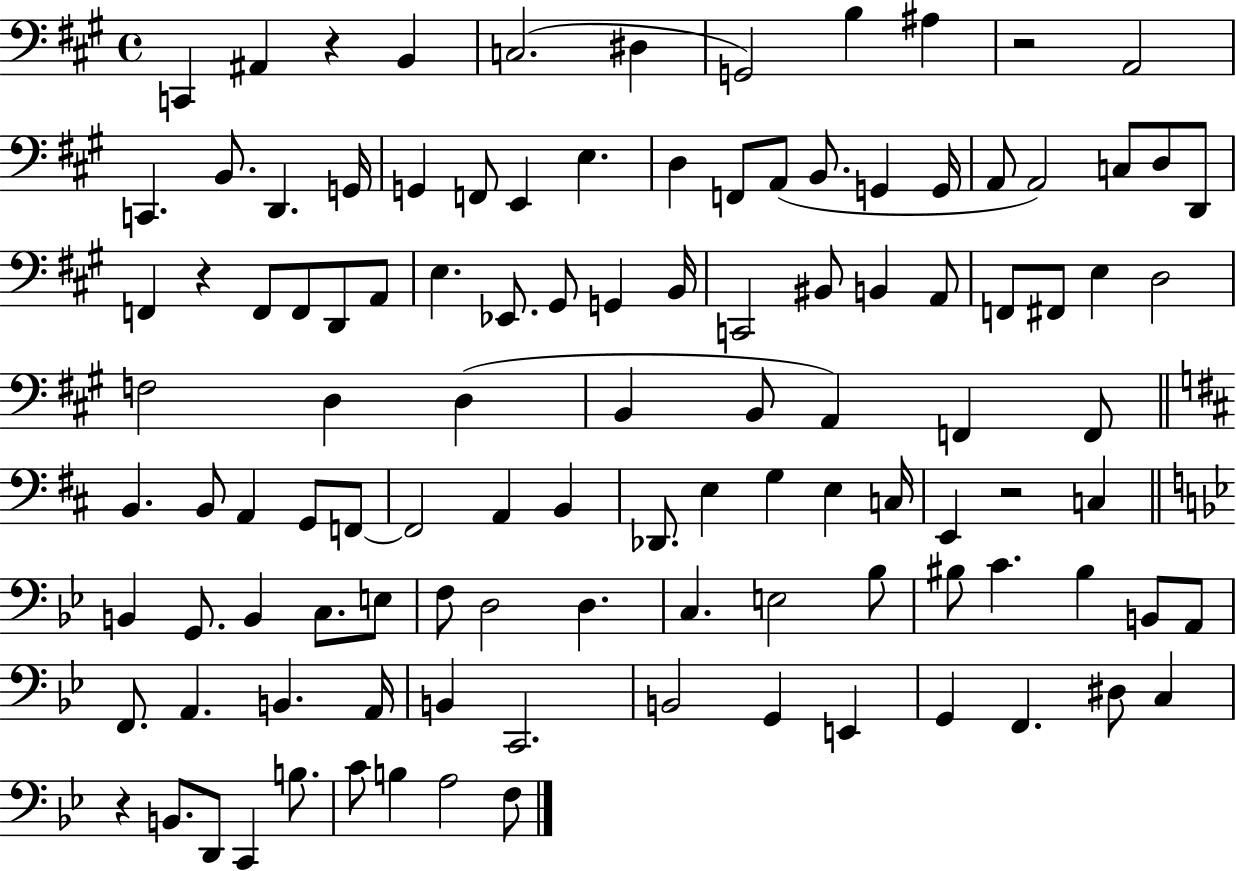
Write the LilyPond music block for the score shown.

{
  \clef bass
  \time 4/4
  \defaultTimeSignature
  \key a \major
  c,4 ais,4 r4 b,4 | c2.( dis4 | g,2) b4 ais4 | r2 a,2 | \break c,4. b,8. d,4. g,16 | g,4 f,8 e,4 e4. | d4 f,8 a,8( b,8. g,4 g,16 | a,8 a,2) c8 d8 d,8 | \break f,4 r4 f,8 f,8 d,8 a,8 | e4. ees,8. gis,8 g,4 b,16 | c,2 bis,8 b,4 a,8 | f,8 fis,8 e4 d2 | \break f2 d4 d4( | b,4 b,8 a,4) f,4 f,8 | \bar "||" \break \key b \minor b,4. b,8 a,4 g,8 f,8~ | f,2 a,4 b,4 | des,8. e4 g4 e4 c16 | e,4 r2 c4 | \break \bar "||" \break \key bes \major b,4 g,8. b,4 c8. e8 | f8 d2 d4. | c4. e2 bes8 | bis8 c'4. bis4 b,8 a,8 | \break f,8. a,4. b,4. a,16 | b,4 c,2. | b,2 g,4 e,4 | g,4 f,4. dis8 c4 | \break r4 b,8. d,8 c,4 b8. | c'8 b4 a2 f8 | \bar "|."
}